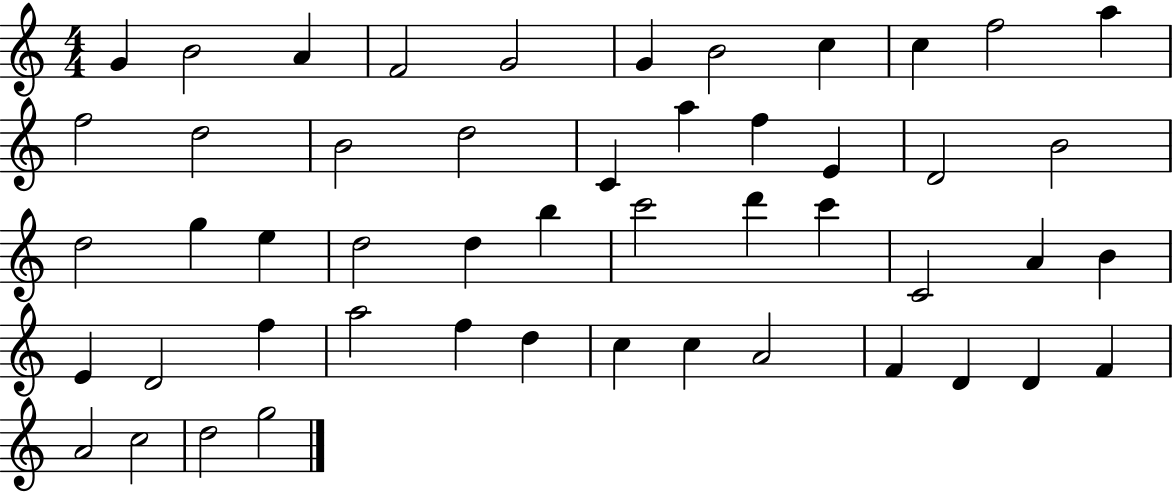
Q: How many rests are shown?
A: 0